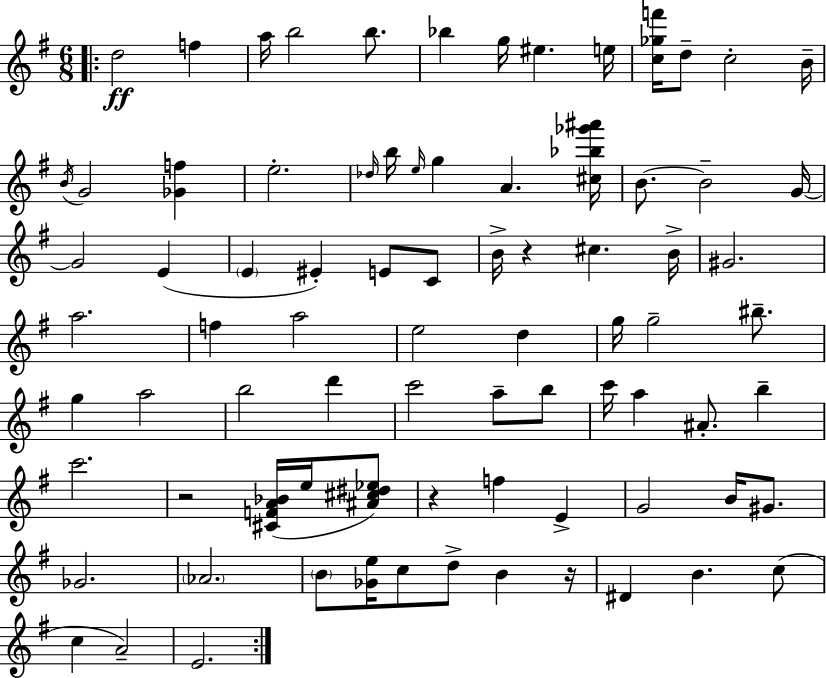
{
  \clef treble
  \numericTimeSignature
  \time 6/8
  \key e \minor
  \repeat volta 2 { \bar ".|:" d''2\ff f''4 | a''16 b''2 b''8. | bes''4 g''16 eis''4. e''16 | <c'' ges'' f'''>16 d''8-- c''2-. b'16-- | \break \acciaccatura { b'16 } g'2 <ges' f''>4 | e''2.-. | \grace { des''16 } b''16 \grace { e''16 } g''4 a'4. <cis'' bes'' ges''' ais'''>16 | b'8.~ b'2-- g'16~ | \break g'2 e'4( | \parenthesize e'4 eis'4-.) e'8 c'8 | b'16-> r4 cis''4. b'16-> | gis'2. | \break a''2. | f''4 a''2 | e''2 d''4 | g''16 g''2-- bis''8.-- | \break g''4 a''2 | b''2 d'''4 | c'''2 a''8-- b''8 | c'''16 a''4 ais'8.-. b''4-- | \break c'''2. | r2 <cis' f' a' bes'>16( e''16 <ais' cis'' dis'' ees''>8) | r4 f''4 e'4-> | g'2 b'16 gis'8. | \break ges'2. | \parenthesize aes'2. | \parenthesize b'8 <ges' e''>16 c''8 d''8-> b'4 r16 | dis'4 b'4. c''8( | \break c''4 a'2--) | e'2. | }
}